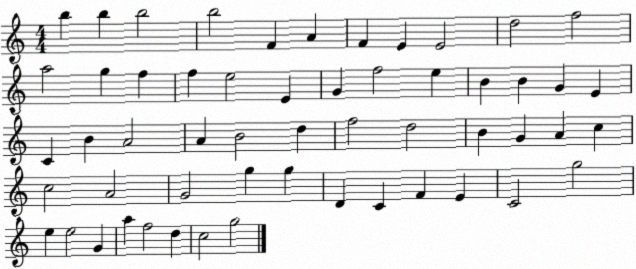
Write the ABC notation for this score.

X:1
T:
M:4/4
L:1/8
K:C
b2 b2 b4 | b4 F2 A2 | F2 E2 E4 | d4 f4 |
a4 g2 f2 | f2 e4 E2 | G2 f4 e2 | B2 B2 G2 E2 |
C2 B2 A4 | A2 B4 d2 | f4 d4 | B2 G2 A2 c2 |
c4 A4 | G4 g2 g2 | D2 C2 F2 E2 | C4 g4 |
e2 e4 G2 | a2 f4 d2 | c4 g4 |]